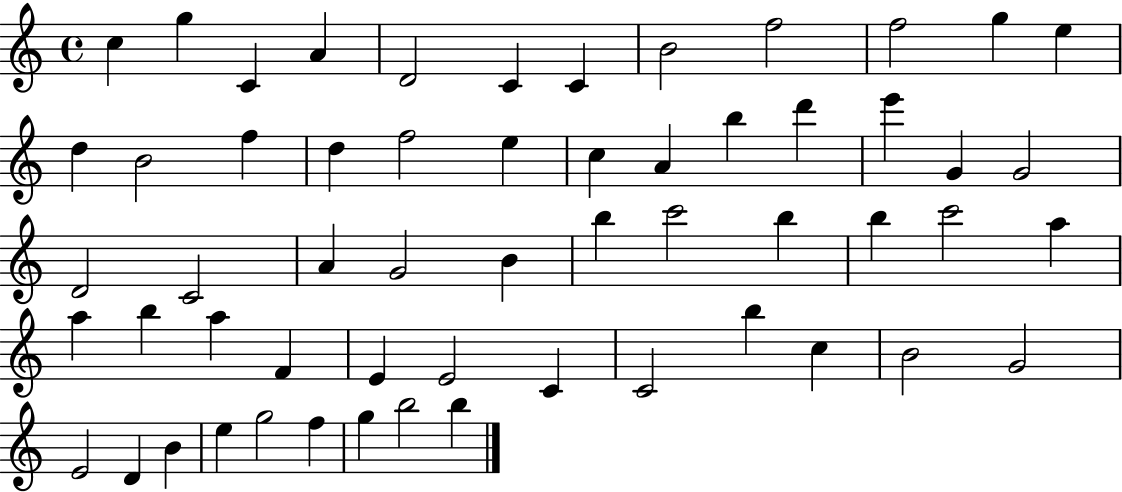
C5/q G5/q C4/q A4/q D4/h C4/q C4/q B4/h F5/h F5/h G5/q E5/q D5/q B4/h F5/q D5/q F5/h E5/q C5/q A4/q B5/q D6/q E6/q G4/q G4/h D4/h C4/h A4/q G4/h B4/q B5/q C6/h B5/q B5/q C6/h A5/q A5/q B5/q A5/q F4/q E4/q E4/h C4/q C4/h B5/q C5/q B4/h G4/h E4/h D4/q B4/q E5/q G5/h F5/q G5/q B5/h B5/q